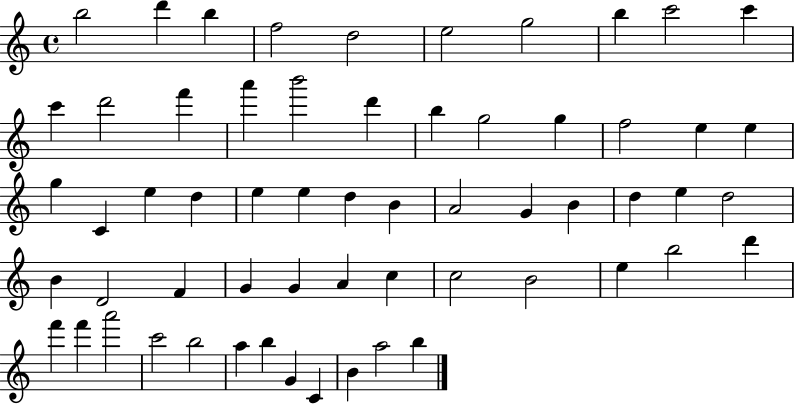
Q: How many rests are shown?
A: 0